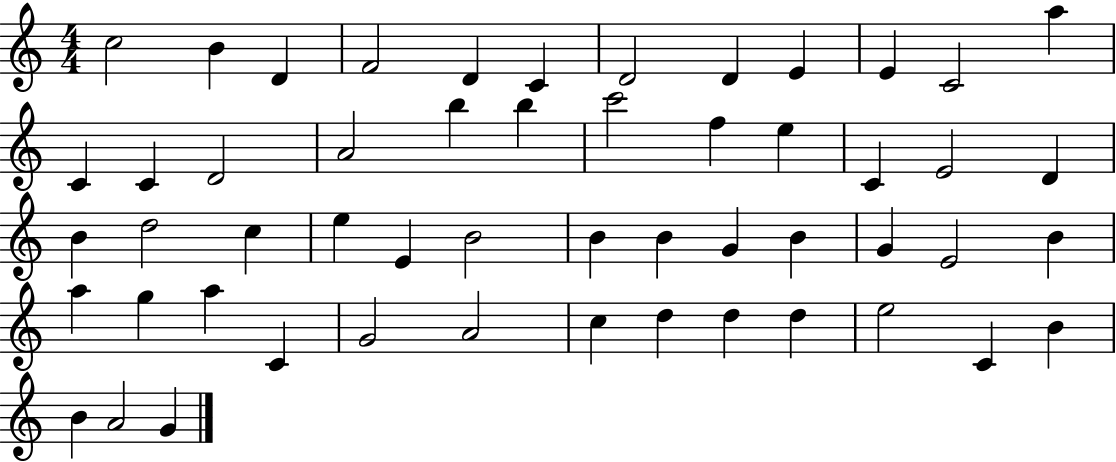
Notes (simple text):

C5/h B4/q D4/q F4/h D4/q C4/q D4/h D4/q E4/q E4/q C4/h A5/q C4/q C4/q D4/h A4/h B5/q B5/q C6/h F5/q E5/q C4/q E4/h D4/q B4/q D5/h C5/q E5/q E4/q B4/h B4/q B4/q G4/q B4/q G4/q E4/h B4/q A5/q G5/q A5/q C4/q G4/h A4/h C5/q D5/q D5/q D5/q E5/h C4/q B4/q B4/q A4/h G4/q